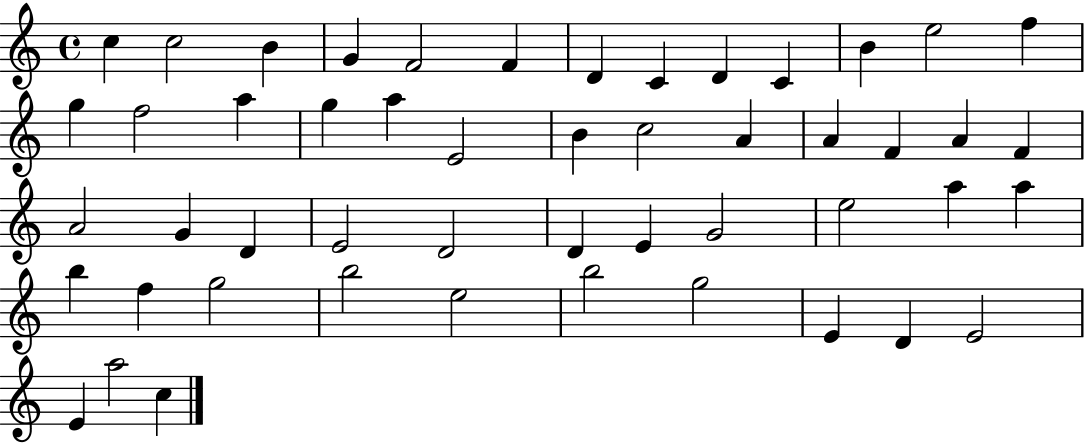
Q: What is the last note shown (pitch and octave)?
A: C5